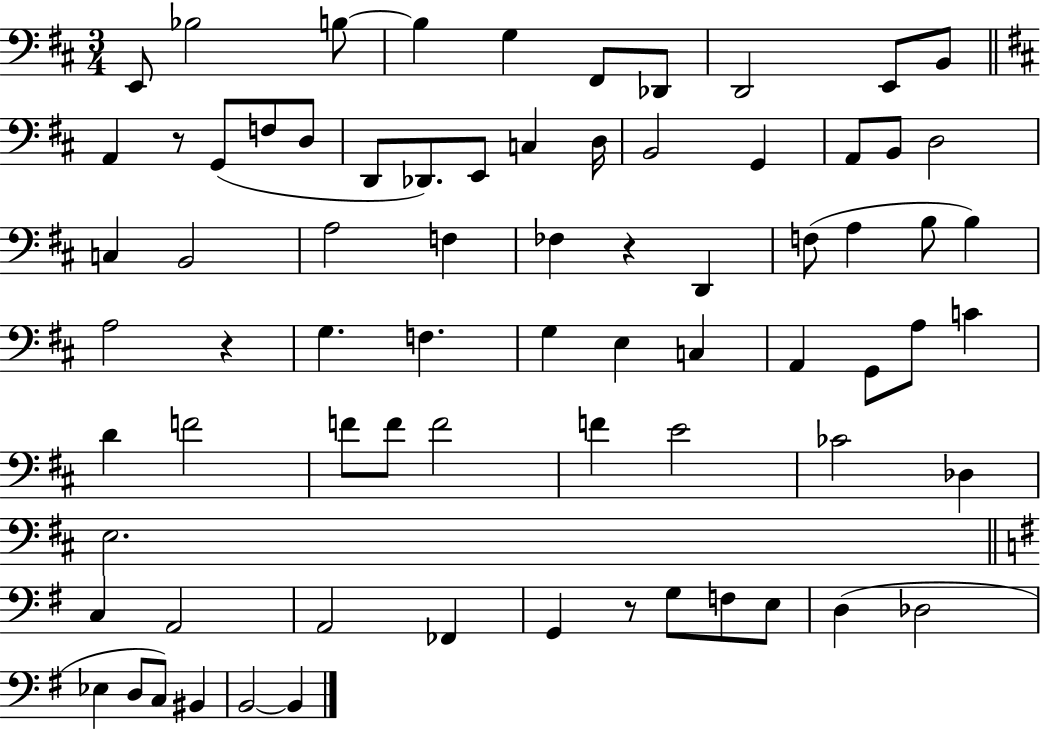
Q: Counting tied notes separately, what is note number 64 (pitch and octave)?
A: Db3